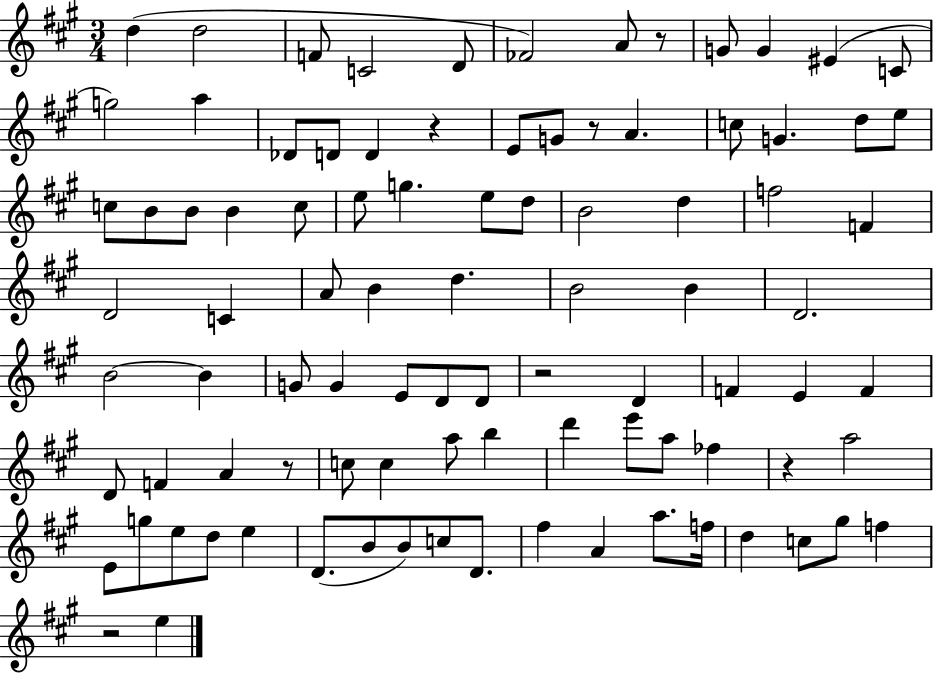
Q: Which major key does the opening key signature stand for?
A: A major